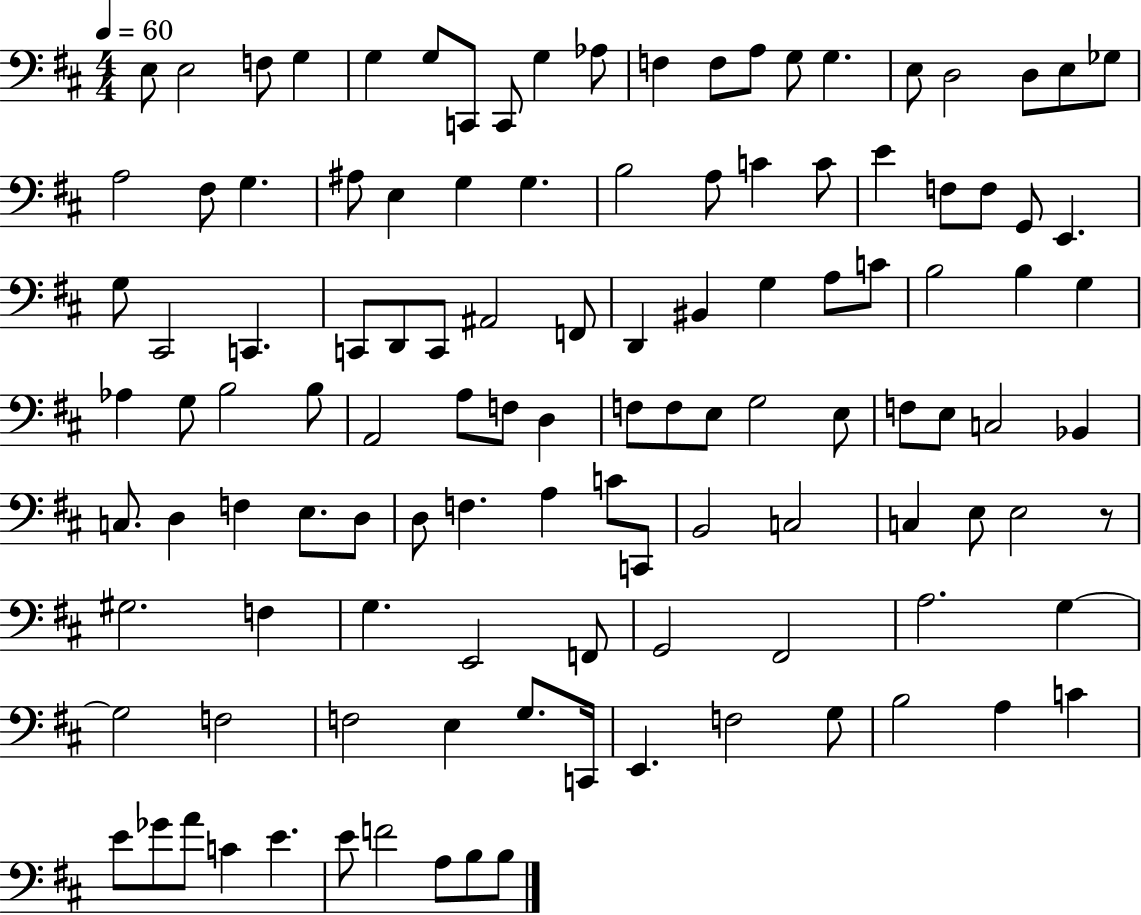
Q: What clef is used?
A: bass